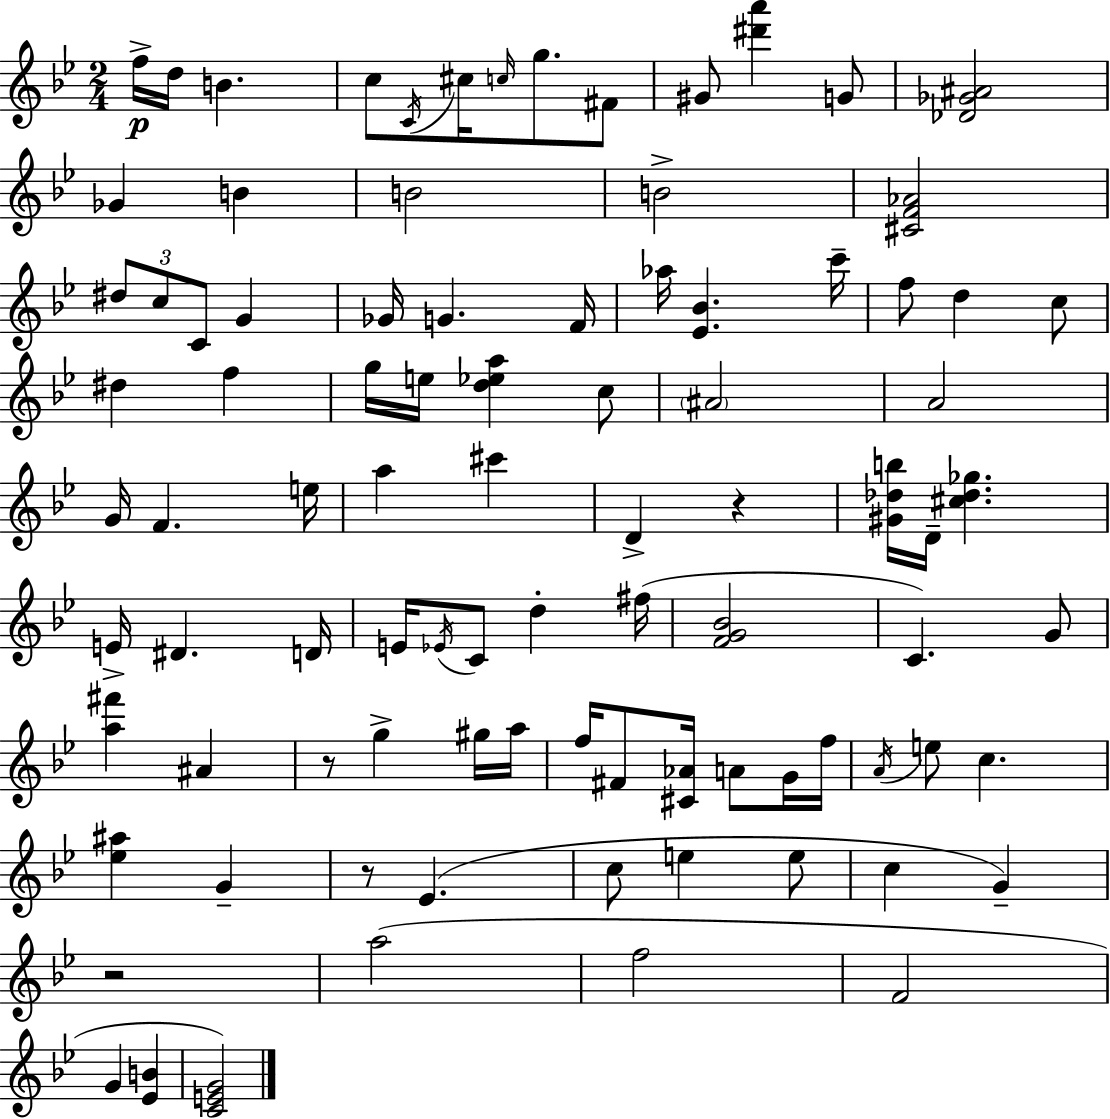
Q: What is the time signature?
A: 2/4